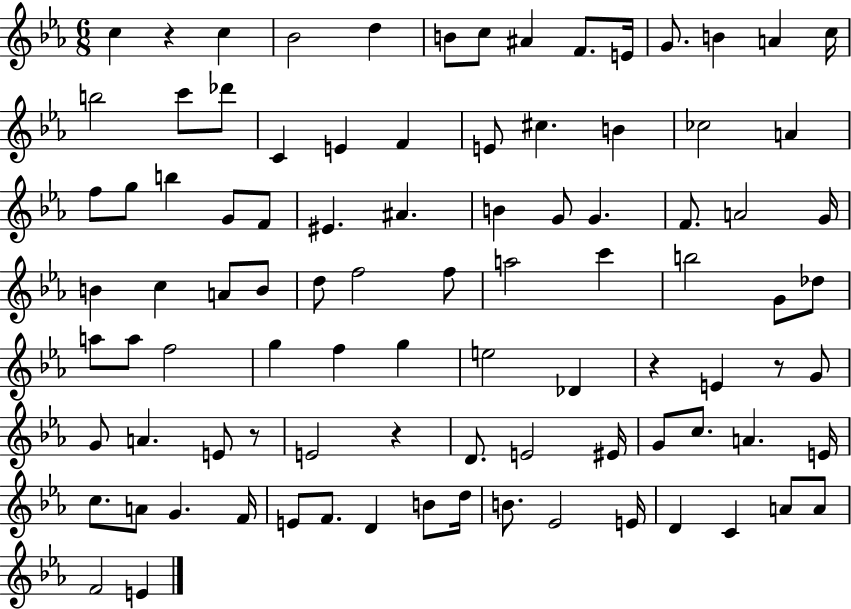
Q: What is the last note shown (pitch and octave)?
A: E4